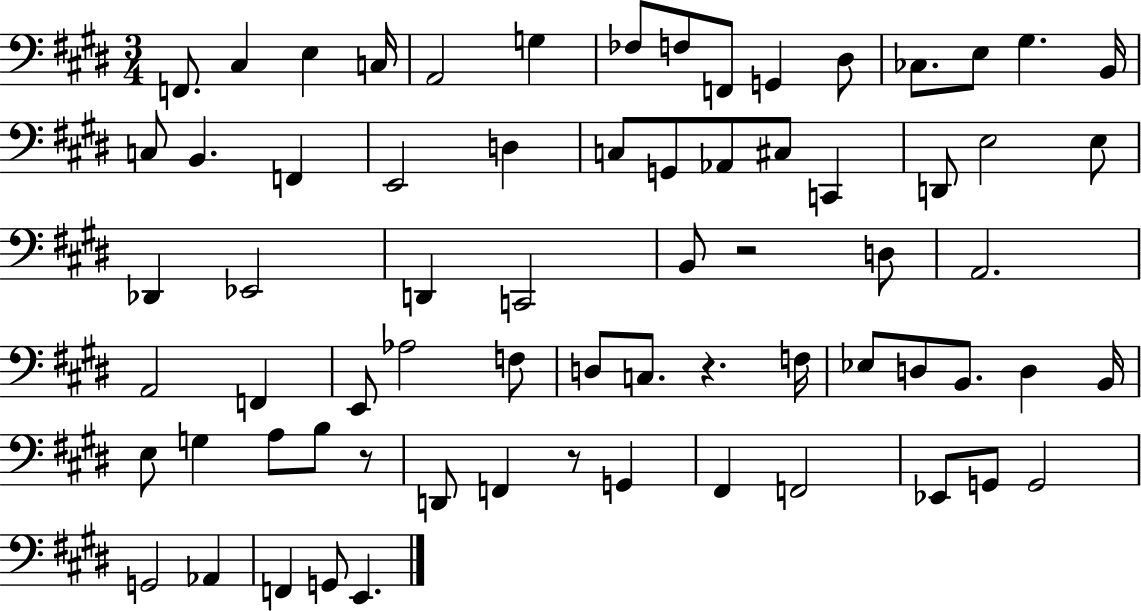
F2/e. C#3/q E3/q C3/s A2/h G3/q Fb3/e F3/e F2/e G2/q D#3/e Cb3/e. E3/e G#3/q. B2/s C3/e B2/q. F2/q E2/h D3/q C3/e G2/e Ab2/e C#3/e C2/q D2/e E3/h E3/e Db2/q Eb2/h D2/q C2/h B2/e R/h D3/e A2/h. A2/h F2/q E2/e Ab3/h F3/e D3/e C3/e. R/q. F3/s Eb3/e D3/e B2/e. D3/q B2/s E3/e G3/q A3/e B3/e R/e D2/e F2/q R/e G2/q F#2/q F2/h Eb2/e G2/e G2/h G2/h Ab2/q F2/q G2/e E2/q.